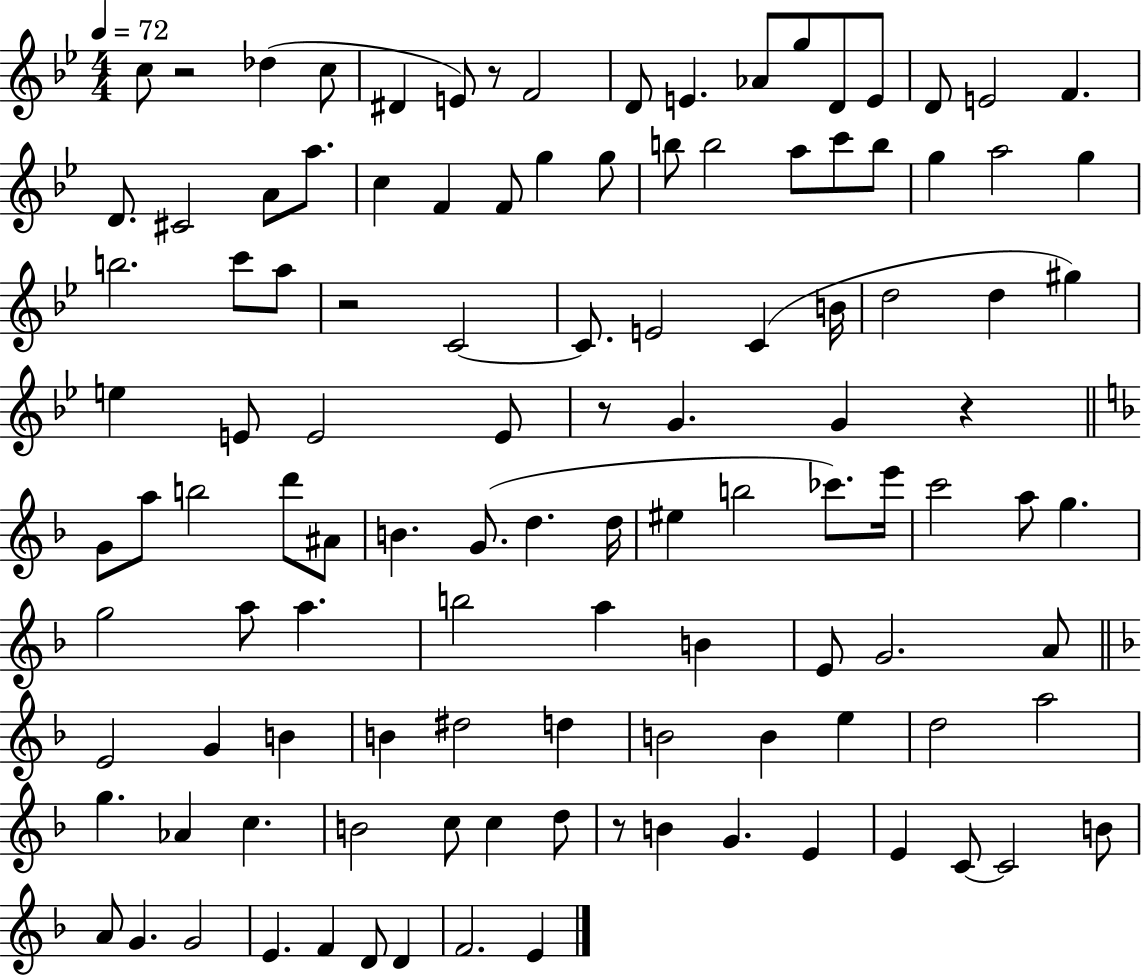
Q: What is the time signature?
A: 4/4